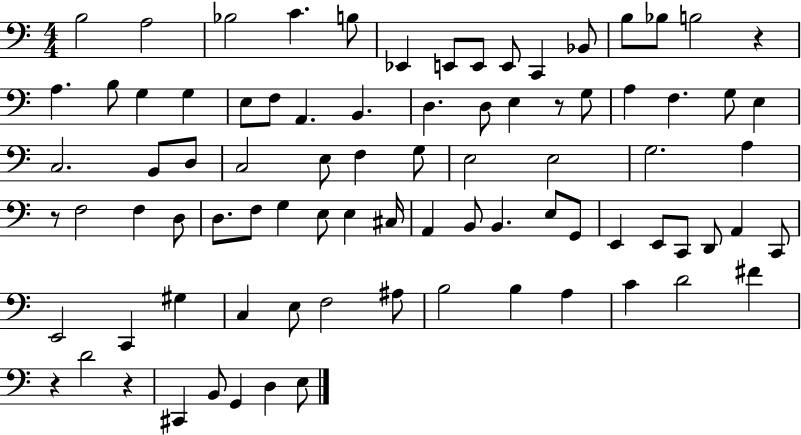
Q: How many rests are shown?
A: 5